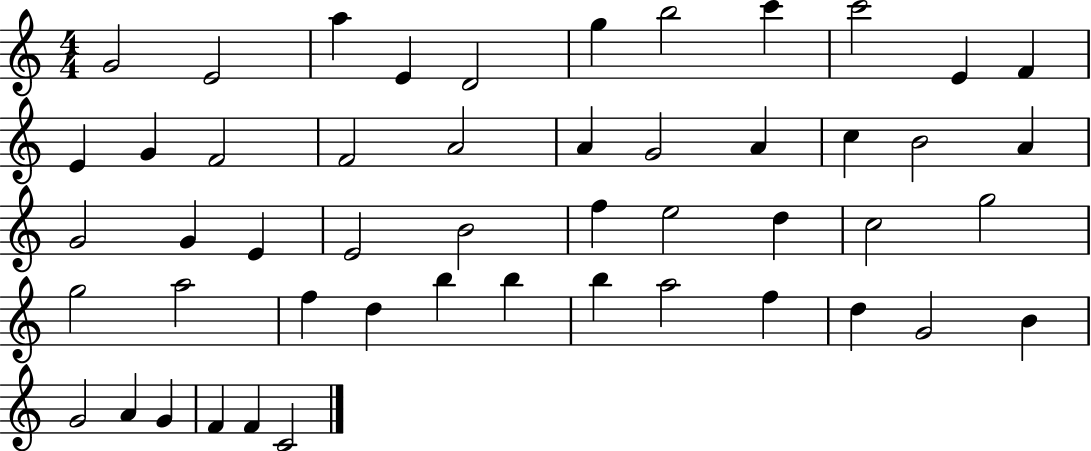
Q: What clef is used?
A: treble